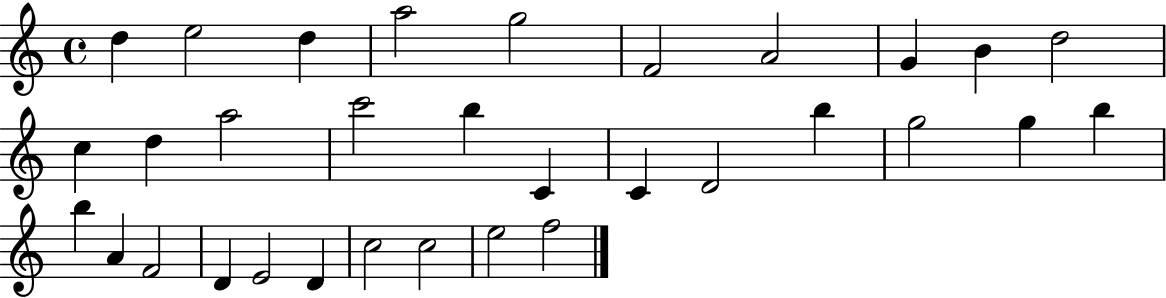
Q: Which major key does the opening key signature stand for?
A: C major